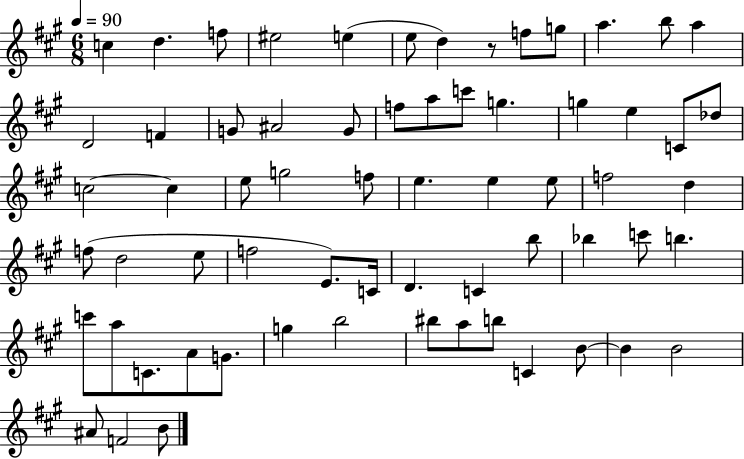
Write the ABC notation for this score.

X:1
T:
M:6/8
L:1/8
Q:1/4=90
K:A
=c2 d3 =f | ^e4 (=e2 | e d2) z =f =g | a3 b a2 |
D4 =F2 | =G ^A4 =G | =f a =c' =g3 | =g2 e2 =C _d |
=c4- =c2 | e =g4 =f | e3 e2 e | =f4 d2 |
(=f d4 e | =f4 E3/2) =C/2 | D3 =C2 b | _b2 =c' =b3 |
=c' a =C3/2 A =G3/2 | =g2 b4 | ^b a =b =C2 =B- | B2 B4 |
^A =F4 B |]